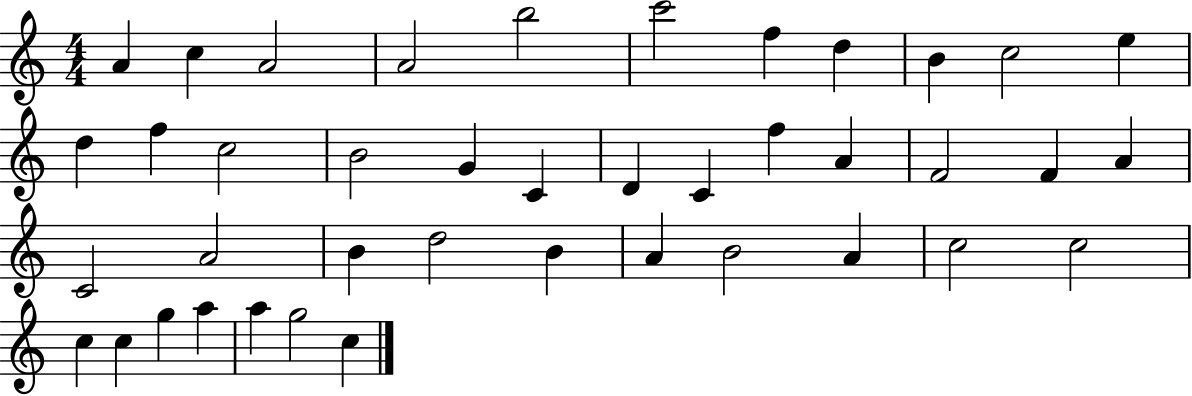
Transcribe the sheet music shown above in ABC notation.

X:1
T:
M:4/4
L:1/8
K:C
A2 c2 A4 | A4 b4 | c'4 f2 d2 | B2 c4 e2 |
d2 f2 c4 | B4 G2 C2 | D2 C2 f2 A2 | F4 F2 A2 |
C4 A4 | B2 d4 B2 | A2 B4 A2 | c4 c4 |
c2 c2 g2 a2 | a2 g4 c2 |]